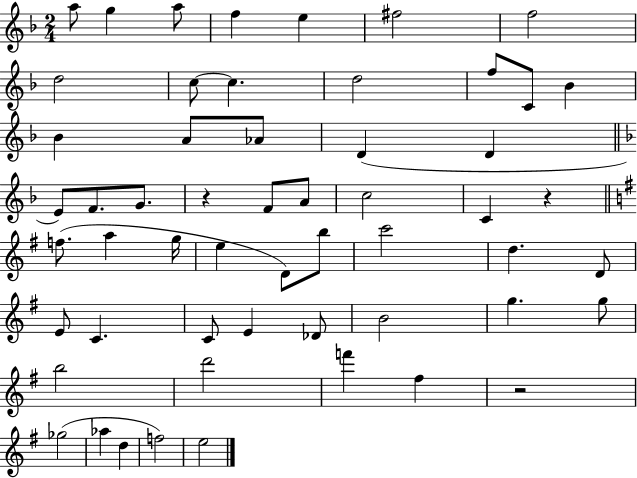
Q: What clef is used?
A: treble